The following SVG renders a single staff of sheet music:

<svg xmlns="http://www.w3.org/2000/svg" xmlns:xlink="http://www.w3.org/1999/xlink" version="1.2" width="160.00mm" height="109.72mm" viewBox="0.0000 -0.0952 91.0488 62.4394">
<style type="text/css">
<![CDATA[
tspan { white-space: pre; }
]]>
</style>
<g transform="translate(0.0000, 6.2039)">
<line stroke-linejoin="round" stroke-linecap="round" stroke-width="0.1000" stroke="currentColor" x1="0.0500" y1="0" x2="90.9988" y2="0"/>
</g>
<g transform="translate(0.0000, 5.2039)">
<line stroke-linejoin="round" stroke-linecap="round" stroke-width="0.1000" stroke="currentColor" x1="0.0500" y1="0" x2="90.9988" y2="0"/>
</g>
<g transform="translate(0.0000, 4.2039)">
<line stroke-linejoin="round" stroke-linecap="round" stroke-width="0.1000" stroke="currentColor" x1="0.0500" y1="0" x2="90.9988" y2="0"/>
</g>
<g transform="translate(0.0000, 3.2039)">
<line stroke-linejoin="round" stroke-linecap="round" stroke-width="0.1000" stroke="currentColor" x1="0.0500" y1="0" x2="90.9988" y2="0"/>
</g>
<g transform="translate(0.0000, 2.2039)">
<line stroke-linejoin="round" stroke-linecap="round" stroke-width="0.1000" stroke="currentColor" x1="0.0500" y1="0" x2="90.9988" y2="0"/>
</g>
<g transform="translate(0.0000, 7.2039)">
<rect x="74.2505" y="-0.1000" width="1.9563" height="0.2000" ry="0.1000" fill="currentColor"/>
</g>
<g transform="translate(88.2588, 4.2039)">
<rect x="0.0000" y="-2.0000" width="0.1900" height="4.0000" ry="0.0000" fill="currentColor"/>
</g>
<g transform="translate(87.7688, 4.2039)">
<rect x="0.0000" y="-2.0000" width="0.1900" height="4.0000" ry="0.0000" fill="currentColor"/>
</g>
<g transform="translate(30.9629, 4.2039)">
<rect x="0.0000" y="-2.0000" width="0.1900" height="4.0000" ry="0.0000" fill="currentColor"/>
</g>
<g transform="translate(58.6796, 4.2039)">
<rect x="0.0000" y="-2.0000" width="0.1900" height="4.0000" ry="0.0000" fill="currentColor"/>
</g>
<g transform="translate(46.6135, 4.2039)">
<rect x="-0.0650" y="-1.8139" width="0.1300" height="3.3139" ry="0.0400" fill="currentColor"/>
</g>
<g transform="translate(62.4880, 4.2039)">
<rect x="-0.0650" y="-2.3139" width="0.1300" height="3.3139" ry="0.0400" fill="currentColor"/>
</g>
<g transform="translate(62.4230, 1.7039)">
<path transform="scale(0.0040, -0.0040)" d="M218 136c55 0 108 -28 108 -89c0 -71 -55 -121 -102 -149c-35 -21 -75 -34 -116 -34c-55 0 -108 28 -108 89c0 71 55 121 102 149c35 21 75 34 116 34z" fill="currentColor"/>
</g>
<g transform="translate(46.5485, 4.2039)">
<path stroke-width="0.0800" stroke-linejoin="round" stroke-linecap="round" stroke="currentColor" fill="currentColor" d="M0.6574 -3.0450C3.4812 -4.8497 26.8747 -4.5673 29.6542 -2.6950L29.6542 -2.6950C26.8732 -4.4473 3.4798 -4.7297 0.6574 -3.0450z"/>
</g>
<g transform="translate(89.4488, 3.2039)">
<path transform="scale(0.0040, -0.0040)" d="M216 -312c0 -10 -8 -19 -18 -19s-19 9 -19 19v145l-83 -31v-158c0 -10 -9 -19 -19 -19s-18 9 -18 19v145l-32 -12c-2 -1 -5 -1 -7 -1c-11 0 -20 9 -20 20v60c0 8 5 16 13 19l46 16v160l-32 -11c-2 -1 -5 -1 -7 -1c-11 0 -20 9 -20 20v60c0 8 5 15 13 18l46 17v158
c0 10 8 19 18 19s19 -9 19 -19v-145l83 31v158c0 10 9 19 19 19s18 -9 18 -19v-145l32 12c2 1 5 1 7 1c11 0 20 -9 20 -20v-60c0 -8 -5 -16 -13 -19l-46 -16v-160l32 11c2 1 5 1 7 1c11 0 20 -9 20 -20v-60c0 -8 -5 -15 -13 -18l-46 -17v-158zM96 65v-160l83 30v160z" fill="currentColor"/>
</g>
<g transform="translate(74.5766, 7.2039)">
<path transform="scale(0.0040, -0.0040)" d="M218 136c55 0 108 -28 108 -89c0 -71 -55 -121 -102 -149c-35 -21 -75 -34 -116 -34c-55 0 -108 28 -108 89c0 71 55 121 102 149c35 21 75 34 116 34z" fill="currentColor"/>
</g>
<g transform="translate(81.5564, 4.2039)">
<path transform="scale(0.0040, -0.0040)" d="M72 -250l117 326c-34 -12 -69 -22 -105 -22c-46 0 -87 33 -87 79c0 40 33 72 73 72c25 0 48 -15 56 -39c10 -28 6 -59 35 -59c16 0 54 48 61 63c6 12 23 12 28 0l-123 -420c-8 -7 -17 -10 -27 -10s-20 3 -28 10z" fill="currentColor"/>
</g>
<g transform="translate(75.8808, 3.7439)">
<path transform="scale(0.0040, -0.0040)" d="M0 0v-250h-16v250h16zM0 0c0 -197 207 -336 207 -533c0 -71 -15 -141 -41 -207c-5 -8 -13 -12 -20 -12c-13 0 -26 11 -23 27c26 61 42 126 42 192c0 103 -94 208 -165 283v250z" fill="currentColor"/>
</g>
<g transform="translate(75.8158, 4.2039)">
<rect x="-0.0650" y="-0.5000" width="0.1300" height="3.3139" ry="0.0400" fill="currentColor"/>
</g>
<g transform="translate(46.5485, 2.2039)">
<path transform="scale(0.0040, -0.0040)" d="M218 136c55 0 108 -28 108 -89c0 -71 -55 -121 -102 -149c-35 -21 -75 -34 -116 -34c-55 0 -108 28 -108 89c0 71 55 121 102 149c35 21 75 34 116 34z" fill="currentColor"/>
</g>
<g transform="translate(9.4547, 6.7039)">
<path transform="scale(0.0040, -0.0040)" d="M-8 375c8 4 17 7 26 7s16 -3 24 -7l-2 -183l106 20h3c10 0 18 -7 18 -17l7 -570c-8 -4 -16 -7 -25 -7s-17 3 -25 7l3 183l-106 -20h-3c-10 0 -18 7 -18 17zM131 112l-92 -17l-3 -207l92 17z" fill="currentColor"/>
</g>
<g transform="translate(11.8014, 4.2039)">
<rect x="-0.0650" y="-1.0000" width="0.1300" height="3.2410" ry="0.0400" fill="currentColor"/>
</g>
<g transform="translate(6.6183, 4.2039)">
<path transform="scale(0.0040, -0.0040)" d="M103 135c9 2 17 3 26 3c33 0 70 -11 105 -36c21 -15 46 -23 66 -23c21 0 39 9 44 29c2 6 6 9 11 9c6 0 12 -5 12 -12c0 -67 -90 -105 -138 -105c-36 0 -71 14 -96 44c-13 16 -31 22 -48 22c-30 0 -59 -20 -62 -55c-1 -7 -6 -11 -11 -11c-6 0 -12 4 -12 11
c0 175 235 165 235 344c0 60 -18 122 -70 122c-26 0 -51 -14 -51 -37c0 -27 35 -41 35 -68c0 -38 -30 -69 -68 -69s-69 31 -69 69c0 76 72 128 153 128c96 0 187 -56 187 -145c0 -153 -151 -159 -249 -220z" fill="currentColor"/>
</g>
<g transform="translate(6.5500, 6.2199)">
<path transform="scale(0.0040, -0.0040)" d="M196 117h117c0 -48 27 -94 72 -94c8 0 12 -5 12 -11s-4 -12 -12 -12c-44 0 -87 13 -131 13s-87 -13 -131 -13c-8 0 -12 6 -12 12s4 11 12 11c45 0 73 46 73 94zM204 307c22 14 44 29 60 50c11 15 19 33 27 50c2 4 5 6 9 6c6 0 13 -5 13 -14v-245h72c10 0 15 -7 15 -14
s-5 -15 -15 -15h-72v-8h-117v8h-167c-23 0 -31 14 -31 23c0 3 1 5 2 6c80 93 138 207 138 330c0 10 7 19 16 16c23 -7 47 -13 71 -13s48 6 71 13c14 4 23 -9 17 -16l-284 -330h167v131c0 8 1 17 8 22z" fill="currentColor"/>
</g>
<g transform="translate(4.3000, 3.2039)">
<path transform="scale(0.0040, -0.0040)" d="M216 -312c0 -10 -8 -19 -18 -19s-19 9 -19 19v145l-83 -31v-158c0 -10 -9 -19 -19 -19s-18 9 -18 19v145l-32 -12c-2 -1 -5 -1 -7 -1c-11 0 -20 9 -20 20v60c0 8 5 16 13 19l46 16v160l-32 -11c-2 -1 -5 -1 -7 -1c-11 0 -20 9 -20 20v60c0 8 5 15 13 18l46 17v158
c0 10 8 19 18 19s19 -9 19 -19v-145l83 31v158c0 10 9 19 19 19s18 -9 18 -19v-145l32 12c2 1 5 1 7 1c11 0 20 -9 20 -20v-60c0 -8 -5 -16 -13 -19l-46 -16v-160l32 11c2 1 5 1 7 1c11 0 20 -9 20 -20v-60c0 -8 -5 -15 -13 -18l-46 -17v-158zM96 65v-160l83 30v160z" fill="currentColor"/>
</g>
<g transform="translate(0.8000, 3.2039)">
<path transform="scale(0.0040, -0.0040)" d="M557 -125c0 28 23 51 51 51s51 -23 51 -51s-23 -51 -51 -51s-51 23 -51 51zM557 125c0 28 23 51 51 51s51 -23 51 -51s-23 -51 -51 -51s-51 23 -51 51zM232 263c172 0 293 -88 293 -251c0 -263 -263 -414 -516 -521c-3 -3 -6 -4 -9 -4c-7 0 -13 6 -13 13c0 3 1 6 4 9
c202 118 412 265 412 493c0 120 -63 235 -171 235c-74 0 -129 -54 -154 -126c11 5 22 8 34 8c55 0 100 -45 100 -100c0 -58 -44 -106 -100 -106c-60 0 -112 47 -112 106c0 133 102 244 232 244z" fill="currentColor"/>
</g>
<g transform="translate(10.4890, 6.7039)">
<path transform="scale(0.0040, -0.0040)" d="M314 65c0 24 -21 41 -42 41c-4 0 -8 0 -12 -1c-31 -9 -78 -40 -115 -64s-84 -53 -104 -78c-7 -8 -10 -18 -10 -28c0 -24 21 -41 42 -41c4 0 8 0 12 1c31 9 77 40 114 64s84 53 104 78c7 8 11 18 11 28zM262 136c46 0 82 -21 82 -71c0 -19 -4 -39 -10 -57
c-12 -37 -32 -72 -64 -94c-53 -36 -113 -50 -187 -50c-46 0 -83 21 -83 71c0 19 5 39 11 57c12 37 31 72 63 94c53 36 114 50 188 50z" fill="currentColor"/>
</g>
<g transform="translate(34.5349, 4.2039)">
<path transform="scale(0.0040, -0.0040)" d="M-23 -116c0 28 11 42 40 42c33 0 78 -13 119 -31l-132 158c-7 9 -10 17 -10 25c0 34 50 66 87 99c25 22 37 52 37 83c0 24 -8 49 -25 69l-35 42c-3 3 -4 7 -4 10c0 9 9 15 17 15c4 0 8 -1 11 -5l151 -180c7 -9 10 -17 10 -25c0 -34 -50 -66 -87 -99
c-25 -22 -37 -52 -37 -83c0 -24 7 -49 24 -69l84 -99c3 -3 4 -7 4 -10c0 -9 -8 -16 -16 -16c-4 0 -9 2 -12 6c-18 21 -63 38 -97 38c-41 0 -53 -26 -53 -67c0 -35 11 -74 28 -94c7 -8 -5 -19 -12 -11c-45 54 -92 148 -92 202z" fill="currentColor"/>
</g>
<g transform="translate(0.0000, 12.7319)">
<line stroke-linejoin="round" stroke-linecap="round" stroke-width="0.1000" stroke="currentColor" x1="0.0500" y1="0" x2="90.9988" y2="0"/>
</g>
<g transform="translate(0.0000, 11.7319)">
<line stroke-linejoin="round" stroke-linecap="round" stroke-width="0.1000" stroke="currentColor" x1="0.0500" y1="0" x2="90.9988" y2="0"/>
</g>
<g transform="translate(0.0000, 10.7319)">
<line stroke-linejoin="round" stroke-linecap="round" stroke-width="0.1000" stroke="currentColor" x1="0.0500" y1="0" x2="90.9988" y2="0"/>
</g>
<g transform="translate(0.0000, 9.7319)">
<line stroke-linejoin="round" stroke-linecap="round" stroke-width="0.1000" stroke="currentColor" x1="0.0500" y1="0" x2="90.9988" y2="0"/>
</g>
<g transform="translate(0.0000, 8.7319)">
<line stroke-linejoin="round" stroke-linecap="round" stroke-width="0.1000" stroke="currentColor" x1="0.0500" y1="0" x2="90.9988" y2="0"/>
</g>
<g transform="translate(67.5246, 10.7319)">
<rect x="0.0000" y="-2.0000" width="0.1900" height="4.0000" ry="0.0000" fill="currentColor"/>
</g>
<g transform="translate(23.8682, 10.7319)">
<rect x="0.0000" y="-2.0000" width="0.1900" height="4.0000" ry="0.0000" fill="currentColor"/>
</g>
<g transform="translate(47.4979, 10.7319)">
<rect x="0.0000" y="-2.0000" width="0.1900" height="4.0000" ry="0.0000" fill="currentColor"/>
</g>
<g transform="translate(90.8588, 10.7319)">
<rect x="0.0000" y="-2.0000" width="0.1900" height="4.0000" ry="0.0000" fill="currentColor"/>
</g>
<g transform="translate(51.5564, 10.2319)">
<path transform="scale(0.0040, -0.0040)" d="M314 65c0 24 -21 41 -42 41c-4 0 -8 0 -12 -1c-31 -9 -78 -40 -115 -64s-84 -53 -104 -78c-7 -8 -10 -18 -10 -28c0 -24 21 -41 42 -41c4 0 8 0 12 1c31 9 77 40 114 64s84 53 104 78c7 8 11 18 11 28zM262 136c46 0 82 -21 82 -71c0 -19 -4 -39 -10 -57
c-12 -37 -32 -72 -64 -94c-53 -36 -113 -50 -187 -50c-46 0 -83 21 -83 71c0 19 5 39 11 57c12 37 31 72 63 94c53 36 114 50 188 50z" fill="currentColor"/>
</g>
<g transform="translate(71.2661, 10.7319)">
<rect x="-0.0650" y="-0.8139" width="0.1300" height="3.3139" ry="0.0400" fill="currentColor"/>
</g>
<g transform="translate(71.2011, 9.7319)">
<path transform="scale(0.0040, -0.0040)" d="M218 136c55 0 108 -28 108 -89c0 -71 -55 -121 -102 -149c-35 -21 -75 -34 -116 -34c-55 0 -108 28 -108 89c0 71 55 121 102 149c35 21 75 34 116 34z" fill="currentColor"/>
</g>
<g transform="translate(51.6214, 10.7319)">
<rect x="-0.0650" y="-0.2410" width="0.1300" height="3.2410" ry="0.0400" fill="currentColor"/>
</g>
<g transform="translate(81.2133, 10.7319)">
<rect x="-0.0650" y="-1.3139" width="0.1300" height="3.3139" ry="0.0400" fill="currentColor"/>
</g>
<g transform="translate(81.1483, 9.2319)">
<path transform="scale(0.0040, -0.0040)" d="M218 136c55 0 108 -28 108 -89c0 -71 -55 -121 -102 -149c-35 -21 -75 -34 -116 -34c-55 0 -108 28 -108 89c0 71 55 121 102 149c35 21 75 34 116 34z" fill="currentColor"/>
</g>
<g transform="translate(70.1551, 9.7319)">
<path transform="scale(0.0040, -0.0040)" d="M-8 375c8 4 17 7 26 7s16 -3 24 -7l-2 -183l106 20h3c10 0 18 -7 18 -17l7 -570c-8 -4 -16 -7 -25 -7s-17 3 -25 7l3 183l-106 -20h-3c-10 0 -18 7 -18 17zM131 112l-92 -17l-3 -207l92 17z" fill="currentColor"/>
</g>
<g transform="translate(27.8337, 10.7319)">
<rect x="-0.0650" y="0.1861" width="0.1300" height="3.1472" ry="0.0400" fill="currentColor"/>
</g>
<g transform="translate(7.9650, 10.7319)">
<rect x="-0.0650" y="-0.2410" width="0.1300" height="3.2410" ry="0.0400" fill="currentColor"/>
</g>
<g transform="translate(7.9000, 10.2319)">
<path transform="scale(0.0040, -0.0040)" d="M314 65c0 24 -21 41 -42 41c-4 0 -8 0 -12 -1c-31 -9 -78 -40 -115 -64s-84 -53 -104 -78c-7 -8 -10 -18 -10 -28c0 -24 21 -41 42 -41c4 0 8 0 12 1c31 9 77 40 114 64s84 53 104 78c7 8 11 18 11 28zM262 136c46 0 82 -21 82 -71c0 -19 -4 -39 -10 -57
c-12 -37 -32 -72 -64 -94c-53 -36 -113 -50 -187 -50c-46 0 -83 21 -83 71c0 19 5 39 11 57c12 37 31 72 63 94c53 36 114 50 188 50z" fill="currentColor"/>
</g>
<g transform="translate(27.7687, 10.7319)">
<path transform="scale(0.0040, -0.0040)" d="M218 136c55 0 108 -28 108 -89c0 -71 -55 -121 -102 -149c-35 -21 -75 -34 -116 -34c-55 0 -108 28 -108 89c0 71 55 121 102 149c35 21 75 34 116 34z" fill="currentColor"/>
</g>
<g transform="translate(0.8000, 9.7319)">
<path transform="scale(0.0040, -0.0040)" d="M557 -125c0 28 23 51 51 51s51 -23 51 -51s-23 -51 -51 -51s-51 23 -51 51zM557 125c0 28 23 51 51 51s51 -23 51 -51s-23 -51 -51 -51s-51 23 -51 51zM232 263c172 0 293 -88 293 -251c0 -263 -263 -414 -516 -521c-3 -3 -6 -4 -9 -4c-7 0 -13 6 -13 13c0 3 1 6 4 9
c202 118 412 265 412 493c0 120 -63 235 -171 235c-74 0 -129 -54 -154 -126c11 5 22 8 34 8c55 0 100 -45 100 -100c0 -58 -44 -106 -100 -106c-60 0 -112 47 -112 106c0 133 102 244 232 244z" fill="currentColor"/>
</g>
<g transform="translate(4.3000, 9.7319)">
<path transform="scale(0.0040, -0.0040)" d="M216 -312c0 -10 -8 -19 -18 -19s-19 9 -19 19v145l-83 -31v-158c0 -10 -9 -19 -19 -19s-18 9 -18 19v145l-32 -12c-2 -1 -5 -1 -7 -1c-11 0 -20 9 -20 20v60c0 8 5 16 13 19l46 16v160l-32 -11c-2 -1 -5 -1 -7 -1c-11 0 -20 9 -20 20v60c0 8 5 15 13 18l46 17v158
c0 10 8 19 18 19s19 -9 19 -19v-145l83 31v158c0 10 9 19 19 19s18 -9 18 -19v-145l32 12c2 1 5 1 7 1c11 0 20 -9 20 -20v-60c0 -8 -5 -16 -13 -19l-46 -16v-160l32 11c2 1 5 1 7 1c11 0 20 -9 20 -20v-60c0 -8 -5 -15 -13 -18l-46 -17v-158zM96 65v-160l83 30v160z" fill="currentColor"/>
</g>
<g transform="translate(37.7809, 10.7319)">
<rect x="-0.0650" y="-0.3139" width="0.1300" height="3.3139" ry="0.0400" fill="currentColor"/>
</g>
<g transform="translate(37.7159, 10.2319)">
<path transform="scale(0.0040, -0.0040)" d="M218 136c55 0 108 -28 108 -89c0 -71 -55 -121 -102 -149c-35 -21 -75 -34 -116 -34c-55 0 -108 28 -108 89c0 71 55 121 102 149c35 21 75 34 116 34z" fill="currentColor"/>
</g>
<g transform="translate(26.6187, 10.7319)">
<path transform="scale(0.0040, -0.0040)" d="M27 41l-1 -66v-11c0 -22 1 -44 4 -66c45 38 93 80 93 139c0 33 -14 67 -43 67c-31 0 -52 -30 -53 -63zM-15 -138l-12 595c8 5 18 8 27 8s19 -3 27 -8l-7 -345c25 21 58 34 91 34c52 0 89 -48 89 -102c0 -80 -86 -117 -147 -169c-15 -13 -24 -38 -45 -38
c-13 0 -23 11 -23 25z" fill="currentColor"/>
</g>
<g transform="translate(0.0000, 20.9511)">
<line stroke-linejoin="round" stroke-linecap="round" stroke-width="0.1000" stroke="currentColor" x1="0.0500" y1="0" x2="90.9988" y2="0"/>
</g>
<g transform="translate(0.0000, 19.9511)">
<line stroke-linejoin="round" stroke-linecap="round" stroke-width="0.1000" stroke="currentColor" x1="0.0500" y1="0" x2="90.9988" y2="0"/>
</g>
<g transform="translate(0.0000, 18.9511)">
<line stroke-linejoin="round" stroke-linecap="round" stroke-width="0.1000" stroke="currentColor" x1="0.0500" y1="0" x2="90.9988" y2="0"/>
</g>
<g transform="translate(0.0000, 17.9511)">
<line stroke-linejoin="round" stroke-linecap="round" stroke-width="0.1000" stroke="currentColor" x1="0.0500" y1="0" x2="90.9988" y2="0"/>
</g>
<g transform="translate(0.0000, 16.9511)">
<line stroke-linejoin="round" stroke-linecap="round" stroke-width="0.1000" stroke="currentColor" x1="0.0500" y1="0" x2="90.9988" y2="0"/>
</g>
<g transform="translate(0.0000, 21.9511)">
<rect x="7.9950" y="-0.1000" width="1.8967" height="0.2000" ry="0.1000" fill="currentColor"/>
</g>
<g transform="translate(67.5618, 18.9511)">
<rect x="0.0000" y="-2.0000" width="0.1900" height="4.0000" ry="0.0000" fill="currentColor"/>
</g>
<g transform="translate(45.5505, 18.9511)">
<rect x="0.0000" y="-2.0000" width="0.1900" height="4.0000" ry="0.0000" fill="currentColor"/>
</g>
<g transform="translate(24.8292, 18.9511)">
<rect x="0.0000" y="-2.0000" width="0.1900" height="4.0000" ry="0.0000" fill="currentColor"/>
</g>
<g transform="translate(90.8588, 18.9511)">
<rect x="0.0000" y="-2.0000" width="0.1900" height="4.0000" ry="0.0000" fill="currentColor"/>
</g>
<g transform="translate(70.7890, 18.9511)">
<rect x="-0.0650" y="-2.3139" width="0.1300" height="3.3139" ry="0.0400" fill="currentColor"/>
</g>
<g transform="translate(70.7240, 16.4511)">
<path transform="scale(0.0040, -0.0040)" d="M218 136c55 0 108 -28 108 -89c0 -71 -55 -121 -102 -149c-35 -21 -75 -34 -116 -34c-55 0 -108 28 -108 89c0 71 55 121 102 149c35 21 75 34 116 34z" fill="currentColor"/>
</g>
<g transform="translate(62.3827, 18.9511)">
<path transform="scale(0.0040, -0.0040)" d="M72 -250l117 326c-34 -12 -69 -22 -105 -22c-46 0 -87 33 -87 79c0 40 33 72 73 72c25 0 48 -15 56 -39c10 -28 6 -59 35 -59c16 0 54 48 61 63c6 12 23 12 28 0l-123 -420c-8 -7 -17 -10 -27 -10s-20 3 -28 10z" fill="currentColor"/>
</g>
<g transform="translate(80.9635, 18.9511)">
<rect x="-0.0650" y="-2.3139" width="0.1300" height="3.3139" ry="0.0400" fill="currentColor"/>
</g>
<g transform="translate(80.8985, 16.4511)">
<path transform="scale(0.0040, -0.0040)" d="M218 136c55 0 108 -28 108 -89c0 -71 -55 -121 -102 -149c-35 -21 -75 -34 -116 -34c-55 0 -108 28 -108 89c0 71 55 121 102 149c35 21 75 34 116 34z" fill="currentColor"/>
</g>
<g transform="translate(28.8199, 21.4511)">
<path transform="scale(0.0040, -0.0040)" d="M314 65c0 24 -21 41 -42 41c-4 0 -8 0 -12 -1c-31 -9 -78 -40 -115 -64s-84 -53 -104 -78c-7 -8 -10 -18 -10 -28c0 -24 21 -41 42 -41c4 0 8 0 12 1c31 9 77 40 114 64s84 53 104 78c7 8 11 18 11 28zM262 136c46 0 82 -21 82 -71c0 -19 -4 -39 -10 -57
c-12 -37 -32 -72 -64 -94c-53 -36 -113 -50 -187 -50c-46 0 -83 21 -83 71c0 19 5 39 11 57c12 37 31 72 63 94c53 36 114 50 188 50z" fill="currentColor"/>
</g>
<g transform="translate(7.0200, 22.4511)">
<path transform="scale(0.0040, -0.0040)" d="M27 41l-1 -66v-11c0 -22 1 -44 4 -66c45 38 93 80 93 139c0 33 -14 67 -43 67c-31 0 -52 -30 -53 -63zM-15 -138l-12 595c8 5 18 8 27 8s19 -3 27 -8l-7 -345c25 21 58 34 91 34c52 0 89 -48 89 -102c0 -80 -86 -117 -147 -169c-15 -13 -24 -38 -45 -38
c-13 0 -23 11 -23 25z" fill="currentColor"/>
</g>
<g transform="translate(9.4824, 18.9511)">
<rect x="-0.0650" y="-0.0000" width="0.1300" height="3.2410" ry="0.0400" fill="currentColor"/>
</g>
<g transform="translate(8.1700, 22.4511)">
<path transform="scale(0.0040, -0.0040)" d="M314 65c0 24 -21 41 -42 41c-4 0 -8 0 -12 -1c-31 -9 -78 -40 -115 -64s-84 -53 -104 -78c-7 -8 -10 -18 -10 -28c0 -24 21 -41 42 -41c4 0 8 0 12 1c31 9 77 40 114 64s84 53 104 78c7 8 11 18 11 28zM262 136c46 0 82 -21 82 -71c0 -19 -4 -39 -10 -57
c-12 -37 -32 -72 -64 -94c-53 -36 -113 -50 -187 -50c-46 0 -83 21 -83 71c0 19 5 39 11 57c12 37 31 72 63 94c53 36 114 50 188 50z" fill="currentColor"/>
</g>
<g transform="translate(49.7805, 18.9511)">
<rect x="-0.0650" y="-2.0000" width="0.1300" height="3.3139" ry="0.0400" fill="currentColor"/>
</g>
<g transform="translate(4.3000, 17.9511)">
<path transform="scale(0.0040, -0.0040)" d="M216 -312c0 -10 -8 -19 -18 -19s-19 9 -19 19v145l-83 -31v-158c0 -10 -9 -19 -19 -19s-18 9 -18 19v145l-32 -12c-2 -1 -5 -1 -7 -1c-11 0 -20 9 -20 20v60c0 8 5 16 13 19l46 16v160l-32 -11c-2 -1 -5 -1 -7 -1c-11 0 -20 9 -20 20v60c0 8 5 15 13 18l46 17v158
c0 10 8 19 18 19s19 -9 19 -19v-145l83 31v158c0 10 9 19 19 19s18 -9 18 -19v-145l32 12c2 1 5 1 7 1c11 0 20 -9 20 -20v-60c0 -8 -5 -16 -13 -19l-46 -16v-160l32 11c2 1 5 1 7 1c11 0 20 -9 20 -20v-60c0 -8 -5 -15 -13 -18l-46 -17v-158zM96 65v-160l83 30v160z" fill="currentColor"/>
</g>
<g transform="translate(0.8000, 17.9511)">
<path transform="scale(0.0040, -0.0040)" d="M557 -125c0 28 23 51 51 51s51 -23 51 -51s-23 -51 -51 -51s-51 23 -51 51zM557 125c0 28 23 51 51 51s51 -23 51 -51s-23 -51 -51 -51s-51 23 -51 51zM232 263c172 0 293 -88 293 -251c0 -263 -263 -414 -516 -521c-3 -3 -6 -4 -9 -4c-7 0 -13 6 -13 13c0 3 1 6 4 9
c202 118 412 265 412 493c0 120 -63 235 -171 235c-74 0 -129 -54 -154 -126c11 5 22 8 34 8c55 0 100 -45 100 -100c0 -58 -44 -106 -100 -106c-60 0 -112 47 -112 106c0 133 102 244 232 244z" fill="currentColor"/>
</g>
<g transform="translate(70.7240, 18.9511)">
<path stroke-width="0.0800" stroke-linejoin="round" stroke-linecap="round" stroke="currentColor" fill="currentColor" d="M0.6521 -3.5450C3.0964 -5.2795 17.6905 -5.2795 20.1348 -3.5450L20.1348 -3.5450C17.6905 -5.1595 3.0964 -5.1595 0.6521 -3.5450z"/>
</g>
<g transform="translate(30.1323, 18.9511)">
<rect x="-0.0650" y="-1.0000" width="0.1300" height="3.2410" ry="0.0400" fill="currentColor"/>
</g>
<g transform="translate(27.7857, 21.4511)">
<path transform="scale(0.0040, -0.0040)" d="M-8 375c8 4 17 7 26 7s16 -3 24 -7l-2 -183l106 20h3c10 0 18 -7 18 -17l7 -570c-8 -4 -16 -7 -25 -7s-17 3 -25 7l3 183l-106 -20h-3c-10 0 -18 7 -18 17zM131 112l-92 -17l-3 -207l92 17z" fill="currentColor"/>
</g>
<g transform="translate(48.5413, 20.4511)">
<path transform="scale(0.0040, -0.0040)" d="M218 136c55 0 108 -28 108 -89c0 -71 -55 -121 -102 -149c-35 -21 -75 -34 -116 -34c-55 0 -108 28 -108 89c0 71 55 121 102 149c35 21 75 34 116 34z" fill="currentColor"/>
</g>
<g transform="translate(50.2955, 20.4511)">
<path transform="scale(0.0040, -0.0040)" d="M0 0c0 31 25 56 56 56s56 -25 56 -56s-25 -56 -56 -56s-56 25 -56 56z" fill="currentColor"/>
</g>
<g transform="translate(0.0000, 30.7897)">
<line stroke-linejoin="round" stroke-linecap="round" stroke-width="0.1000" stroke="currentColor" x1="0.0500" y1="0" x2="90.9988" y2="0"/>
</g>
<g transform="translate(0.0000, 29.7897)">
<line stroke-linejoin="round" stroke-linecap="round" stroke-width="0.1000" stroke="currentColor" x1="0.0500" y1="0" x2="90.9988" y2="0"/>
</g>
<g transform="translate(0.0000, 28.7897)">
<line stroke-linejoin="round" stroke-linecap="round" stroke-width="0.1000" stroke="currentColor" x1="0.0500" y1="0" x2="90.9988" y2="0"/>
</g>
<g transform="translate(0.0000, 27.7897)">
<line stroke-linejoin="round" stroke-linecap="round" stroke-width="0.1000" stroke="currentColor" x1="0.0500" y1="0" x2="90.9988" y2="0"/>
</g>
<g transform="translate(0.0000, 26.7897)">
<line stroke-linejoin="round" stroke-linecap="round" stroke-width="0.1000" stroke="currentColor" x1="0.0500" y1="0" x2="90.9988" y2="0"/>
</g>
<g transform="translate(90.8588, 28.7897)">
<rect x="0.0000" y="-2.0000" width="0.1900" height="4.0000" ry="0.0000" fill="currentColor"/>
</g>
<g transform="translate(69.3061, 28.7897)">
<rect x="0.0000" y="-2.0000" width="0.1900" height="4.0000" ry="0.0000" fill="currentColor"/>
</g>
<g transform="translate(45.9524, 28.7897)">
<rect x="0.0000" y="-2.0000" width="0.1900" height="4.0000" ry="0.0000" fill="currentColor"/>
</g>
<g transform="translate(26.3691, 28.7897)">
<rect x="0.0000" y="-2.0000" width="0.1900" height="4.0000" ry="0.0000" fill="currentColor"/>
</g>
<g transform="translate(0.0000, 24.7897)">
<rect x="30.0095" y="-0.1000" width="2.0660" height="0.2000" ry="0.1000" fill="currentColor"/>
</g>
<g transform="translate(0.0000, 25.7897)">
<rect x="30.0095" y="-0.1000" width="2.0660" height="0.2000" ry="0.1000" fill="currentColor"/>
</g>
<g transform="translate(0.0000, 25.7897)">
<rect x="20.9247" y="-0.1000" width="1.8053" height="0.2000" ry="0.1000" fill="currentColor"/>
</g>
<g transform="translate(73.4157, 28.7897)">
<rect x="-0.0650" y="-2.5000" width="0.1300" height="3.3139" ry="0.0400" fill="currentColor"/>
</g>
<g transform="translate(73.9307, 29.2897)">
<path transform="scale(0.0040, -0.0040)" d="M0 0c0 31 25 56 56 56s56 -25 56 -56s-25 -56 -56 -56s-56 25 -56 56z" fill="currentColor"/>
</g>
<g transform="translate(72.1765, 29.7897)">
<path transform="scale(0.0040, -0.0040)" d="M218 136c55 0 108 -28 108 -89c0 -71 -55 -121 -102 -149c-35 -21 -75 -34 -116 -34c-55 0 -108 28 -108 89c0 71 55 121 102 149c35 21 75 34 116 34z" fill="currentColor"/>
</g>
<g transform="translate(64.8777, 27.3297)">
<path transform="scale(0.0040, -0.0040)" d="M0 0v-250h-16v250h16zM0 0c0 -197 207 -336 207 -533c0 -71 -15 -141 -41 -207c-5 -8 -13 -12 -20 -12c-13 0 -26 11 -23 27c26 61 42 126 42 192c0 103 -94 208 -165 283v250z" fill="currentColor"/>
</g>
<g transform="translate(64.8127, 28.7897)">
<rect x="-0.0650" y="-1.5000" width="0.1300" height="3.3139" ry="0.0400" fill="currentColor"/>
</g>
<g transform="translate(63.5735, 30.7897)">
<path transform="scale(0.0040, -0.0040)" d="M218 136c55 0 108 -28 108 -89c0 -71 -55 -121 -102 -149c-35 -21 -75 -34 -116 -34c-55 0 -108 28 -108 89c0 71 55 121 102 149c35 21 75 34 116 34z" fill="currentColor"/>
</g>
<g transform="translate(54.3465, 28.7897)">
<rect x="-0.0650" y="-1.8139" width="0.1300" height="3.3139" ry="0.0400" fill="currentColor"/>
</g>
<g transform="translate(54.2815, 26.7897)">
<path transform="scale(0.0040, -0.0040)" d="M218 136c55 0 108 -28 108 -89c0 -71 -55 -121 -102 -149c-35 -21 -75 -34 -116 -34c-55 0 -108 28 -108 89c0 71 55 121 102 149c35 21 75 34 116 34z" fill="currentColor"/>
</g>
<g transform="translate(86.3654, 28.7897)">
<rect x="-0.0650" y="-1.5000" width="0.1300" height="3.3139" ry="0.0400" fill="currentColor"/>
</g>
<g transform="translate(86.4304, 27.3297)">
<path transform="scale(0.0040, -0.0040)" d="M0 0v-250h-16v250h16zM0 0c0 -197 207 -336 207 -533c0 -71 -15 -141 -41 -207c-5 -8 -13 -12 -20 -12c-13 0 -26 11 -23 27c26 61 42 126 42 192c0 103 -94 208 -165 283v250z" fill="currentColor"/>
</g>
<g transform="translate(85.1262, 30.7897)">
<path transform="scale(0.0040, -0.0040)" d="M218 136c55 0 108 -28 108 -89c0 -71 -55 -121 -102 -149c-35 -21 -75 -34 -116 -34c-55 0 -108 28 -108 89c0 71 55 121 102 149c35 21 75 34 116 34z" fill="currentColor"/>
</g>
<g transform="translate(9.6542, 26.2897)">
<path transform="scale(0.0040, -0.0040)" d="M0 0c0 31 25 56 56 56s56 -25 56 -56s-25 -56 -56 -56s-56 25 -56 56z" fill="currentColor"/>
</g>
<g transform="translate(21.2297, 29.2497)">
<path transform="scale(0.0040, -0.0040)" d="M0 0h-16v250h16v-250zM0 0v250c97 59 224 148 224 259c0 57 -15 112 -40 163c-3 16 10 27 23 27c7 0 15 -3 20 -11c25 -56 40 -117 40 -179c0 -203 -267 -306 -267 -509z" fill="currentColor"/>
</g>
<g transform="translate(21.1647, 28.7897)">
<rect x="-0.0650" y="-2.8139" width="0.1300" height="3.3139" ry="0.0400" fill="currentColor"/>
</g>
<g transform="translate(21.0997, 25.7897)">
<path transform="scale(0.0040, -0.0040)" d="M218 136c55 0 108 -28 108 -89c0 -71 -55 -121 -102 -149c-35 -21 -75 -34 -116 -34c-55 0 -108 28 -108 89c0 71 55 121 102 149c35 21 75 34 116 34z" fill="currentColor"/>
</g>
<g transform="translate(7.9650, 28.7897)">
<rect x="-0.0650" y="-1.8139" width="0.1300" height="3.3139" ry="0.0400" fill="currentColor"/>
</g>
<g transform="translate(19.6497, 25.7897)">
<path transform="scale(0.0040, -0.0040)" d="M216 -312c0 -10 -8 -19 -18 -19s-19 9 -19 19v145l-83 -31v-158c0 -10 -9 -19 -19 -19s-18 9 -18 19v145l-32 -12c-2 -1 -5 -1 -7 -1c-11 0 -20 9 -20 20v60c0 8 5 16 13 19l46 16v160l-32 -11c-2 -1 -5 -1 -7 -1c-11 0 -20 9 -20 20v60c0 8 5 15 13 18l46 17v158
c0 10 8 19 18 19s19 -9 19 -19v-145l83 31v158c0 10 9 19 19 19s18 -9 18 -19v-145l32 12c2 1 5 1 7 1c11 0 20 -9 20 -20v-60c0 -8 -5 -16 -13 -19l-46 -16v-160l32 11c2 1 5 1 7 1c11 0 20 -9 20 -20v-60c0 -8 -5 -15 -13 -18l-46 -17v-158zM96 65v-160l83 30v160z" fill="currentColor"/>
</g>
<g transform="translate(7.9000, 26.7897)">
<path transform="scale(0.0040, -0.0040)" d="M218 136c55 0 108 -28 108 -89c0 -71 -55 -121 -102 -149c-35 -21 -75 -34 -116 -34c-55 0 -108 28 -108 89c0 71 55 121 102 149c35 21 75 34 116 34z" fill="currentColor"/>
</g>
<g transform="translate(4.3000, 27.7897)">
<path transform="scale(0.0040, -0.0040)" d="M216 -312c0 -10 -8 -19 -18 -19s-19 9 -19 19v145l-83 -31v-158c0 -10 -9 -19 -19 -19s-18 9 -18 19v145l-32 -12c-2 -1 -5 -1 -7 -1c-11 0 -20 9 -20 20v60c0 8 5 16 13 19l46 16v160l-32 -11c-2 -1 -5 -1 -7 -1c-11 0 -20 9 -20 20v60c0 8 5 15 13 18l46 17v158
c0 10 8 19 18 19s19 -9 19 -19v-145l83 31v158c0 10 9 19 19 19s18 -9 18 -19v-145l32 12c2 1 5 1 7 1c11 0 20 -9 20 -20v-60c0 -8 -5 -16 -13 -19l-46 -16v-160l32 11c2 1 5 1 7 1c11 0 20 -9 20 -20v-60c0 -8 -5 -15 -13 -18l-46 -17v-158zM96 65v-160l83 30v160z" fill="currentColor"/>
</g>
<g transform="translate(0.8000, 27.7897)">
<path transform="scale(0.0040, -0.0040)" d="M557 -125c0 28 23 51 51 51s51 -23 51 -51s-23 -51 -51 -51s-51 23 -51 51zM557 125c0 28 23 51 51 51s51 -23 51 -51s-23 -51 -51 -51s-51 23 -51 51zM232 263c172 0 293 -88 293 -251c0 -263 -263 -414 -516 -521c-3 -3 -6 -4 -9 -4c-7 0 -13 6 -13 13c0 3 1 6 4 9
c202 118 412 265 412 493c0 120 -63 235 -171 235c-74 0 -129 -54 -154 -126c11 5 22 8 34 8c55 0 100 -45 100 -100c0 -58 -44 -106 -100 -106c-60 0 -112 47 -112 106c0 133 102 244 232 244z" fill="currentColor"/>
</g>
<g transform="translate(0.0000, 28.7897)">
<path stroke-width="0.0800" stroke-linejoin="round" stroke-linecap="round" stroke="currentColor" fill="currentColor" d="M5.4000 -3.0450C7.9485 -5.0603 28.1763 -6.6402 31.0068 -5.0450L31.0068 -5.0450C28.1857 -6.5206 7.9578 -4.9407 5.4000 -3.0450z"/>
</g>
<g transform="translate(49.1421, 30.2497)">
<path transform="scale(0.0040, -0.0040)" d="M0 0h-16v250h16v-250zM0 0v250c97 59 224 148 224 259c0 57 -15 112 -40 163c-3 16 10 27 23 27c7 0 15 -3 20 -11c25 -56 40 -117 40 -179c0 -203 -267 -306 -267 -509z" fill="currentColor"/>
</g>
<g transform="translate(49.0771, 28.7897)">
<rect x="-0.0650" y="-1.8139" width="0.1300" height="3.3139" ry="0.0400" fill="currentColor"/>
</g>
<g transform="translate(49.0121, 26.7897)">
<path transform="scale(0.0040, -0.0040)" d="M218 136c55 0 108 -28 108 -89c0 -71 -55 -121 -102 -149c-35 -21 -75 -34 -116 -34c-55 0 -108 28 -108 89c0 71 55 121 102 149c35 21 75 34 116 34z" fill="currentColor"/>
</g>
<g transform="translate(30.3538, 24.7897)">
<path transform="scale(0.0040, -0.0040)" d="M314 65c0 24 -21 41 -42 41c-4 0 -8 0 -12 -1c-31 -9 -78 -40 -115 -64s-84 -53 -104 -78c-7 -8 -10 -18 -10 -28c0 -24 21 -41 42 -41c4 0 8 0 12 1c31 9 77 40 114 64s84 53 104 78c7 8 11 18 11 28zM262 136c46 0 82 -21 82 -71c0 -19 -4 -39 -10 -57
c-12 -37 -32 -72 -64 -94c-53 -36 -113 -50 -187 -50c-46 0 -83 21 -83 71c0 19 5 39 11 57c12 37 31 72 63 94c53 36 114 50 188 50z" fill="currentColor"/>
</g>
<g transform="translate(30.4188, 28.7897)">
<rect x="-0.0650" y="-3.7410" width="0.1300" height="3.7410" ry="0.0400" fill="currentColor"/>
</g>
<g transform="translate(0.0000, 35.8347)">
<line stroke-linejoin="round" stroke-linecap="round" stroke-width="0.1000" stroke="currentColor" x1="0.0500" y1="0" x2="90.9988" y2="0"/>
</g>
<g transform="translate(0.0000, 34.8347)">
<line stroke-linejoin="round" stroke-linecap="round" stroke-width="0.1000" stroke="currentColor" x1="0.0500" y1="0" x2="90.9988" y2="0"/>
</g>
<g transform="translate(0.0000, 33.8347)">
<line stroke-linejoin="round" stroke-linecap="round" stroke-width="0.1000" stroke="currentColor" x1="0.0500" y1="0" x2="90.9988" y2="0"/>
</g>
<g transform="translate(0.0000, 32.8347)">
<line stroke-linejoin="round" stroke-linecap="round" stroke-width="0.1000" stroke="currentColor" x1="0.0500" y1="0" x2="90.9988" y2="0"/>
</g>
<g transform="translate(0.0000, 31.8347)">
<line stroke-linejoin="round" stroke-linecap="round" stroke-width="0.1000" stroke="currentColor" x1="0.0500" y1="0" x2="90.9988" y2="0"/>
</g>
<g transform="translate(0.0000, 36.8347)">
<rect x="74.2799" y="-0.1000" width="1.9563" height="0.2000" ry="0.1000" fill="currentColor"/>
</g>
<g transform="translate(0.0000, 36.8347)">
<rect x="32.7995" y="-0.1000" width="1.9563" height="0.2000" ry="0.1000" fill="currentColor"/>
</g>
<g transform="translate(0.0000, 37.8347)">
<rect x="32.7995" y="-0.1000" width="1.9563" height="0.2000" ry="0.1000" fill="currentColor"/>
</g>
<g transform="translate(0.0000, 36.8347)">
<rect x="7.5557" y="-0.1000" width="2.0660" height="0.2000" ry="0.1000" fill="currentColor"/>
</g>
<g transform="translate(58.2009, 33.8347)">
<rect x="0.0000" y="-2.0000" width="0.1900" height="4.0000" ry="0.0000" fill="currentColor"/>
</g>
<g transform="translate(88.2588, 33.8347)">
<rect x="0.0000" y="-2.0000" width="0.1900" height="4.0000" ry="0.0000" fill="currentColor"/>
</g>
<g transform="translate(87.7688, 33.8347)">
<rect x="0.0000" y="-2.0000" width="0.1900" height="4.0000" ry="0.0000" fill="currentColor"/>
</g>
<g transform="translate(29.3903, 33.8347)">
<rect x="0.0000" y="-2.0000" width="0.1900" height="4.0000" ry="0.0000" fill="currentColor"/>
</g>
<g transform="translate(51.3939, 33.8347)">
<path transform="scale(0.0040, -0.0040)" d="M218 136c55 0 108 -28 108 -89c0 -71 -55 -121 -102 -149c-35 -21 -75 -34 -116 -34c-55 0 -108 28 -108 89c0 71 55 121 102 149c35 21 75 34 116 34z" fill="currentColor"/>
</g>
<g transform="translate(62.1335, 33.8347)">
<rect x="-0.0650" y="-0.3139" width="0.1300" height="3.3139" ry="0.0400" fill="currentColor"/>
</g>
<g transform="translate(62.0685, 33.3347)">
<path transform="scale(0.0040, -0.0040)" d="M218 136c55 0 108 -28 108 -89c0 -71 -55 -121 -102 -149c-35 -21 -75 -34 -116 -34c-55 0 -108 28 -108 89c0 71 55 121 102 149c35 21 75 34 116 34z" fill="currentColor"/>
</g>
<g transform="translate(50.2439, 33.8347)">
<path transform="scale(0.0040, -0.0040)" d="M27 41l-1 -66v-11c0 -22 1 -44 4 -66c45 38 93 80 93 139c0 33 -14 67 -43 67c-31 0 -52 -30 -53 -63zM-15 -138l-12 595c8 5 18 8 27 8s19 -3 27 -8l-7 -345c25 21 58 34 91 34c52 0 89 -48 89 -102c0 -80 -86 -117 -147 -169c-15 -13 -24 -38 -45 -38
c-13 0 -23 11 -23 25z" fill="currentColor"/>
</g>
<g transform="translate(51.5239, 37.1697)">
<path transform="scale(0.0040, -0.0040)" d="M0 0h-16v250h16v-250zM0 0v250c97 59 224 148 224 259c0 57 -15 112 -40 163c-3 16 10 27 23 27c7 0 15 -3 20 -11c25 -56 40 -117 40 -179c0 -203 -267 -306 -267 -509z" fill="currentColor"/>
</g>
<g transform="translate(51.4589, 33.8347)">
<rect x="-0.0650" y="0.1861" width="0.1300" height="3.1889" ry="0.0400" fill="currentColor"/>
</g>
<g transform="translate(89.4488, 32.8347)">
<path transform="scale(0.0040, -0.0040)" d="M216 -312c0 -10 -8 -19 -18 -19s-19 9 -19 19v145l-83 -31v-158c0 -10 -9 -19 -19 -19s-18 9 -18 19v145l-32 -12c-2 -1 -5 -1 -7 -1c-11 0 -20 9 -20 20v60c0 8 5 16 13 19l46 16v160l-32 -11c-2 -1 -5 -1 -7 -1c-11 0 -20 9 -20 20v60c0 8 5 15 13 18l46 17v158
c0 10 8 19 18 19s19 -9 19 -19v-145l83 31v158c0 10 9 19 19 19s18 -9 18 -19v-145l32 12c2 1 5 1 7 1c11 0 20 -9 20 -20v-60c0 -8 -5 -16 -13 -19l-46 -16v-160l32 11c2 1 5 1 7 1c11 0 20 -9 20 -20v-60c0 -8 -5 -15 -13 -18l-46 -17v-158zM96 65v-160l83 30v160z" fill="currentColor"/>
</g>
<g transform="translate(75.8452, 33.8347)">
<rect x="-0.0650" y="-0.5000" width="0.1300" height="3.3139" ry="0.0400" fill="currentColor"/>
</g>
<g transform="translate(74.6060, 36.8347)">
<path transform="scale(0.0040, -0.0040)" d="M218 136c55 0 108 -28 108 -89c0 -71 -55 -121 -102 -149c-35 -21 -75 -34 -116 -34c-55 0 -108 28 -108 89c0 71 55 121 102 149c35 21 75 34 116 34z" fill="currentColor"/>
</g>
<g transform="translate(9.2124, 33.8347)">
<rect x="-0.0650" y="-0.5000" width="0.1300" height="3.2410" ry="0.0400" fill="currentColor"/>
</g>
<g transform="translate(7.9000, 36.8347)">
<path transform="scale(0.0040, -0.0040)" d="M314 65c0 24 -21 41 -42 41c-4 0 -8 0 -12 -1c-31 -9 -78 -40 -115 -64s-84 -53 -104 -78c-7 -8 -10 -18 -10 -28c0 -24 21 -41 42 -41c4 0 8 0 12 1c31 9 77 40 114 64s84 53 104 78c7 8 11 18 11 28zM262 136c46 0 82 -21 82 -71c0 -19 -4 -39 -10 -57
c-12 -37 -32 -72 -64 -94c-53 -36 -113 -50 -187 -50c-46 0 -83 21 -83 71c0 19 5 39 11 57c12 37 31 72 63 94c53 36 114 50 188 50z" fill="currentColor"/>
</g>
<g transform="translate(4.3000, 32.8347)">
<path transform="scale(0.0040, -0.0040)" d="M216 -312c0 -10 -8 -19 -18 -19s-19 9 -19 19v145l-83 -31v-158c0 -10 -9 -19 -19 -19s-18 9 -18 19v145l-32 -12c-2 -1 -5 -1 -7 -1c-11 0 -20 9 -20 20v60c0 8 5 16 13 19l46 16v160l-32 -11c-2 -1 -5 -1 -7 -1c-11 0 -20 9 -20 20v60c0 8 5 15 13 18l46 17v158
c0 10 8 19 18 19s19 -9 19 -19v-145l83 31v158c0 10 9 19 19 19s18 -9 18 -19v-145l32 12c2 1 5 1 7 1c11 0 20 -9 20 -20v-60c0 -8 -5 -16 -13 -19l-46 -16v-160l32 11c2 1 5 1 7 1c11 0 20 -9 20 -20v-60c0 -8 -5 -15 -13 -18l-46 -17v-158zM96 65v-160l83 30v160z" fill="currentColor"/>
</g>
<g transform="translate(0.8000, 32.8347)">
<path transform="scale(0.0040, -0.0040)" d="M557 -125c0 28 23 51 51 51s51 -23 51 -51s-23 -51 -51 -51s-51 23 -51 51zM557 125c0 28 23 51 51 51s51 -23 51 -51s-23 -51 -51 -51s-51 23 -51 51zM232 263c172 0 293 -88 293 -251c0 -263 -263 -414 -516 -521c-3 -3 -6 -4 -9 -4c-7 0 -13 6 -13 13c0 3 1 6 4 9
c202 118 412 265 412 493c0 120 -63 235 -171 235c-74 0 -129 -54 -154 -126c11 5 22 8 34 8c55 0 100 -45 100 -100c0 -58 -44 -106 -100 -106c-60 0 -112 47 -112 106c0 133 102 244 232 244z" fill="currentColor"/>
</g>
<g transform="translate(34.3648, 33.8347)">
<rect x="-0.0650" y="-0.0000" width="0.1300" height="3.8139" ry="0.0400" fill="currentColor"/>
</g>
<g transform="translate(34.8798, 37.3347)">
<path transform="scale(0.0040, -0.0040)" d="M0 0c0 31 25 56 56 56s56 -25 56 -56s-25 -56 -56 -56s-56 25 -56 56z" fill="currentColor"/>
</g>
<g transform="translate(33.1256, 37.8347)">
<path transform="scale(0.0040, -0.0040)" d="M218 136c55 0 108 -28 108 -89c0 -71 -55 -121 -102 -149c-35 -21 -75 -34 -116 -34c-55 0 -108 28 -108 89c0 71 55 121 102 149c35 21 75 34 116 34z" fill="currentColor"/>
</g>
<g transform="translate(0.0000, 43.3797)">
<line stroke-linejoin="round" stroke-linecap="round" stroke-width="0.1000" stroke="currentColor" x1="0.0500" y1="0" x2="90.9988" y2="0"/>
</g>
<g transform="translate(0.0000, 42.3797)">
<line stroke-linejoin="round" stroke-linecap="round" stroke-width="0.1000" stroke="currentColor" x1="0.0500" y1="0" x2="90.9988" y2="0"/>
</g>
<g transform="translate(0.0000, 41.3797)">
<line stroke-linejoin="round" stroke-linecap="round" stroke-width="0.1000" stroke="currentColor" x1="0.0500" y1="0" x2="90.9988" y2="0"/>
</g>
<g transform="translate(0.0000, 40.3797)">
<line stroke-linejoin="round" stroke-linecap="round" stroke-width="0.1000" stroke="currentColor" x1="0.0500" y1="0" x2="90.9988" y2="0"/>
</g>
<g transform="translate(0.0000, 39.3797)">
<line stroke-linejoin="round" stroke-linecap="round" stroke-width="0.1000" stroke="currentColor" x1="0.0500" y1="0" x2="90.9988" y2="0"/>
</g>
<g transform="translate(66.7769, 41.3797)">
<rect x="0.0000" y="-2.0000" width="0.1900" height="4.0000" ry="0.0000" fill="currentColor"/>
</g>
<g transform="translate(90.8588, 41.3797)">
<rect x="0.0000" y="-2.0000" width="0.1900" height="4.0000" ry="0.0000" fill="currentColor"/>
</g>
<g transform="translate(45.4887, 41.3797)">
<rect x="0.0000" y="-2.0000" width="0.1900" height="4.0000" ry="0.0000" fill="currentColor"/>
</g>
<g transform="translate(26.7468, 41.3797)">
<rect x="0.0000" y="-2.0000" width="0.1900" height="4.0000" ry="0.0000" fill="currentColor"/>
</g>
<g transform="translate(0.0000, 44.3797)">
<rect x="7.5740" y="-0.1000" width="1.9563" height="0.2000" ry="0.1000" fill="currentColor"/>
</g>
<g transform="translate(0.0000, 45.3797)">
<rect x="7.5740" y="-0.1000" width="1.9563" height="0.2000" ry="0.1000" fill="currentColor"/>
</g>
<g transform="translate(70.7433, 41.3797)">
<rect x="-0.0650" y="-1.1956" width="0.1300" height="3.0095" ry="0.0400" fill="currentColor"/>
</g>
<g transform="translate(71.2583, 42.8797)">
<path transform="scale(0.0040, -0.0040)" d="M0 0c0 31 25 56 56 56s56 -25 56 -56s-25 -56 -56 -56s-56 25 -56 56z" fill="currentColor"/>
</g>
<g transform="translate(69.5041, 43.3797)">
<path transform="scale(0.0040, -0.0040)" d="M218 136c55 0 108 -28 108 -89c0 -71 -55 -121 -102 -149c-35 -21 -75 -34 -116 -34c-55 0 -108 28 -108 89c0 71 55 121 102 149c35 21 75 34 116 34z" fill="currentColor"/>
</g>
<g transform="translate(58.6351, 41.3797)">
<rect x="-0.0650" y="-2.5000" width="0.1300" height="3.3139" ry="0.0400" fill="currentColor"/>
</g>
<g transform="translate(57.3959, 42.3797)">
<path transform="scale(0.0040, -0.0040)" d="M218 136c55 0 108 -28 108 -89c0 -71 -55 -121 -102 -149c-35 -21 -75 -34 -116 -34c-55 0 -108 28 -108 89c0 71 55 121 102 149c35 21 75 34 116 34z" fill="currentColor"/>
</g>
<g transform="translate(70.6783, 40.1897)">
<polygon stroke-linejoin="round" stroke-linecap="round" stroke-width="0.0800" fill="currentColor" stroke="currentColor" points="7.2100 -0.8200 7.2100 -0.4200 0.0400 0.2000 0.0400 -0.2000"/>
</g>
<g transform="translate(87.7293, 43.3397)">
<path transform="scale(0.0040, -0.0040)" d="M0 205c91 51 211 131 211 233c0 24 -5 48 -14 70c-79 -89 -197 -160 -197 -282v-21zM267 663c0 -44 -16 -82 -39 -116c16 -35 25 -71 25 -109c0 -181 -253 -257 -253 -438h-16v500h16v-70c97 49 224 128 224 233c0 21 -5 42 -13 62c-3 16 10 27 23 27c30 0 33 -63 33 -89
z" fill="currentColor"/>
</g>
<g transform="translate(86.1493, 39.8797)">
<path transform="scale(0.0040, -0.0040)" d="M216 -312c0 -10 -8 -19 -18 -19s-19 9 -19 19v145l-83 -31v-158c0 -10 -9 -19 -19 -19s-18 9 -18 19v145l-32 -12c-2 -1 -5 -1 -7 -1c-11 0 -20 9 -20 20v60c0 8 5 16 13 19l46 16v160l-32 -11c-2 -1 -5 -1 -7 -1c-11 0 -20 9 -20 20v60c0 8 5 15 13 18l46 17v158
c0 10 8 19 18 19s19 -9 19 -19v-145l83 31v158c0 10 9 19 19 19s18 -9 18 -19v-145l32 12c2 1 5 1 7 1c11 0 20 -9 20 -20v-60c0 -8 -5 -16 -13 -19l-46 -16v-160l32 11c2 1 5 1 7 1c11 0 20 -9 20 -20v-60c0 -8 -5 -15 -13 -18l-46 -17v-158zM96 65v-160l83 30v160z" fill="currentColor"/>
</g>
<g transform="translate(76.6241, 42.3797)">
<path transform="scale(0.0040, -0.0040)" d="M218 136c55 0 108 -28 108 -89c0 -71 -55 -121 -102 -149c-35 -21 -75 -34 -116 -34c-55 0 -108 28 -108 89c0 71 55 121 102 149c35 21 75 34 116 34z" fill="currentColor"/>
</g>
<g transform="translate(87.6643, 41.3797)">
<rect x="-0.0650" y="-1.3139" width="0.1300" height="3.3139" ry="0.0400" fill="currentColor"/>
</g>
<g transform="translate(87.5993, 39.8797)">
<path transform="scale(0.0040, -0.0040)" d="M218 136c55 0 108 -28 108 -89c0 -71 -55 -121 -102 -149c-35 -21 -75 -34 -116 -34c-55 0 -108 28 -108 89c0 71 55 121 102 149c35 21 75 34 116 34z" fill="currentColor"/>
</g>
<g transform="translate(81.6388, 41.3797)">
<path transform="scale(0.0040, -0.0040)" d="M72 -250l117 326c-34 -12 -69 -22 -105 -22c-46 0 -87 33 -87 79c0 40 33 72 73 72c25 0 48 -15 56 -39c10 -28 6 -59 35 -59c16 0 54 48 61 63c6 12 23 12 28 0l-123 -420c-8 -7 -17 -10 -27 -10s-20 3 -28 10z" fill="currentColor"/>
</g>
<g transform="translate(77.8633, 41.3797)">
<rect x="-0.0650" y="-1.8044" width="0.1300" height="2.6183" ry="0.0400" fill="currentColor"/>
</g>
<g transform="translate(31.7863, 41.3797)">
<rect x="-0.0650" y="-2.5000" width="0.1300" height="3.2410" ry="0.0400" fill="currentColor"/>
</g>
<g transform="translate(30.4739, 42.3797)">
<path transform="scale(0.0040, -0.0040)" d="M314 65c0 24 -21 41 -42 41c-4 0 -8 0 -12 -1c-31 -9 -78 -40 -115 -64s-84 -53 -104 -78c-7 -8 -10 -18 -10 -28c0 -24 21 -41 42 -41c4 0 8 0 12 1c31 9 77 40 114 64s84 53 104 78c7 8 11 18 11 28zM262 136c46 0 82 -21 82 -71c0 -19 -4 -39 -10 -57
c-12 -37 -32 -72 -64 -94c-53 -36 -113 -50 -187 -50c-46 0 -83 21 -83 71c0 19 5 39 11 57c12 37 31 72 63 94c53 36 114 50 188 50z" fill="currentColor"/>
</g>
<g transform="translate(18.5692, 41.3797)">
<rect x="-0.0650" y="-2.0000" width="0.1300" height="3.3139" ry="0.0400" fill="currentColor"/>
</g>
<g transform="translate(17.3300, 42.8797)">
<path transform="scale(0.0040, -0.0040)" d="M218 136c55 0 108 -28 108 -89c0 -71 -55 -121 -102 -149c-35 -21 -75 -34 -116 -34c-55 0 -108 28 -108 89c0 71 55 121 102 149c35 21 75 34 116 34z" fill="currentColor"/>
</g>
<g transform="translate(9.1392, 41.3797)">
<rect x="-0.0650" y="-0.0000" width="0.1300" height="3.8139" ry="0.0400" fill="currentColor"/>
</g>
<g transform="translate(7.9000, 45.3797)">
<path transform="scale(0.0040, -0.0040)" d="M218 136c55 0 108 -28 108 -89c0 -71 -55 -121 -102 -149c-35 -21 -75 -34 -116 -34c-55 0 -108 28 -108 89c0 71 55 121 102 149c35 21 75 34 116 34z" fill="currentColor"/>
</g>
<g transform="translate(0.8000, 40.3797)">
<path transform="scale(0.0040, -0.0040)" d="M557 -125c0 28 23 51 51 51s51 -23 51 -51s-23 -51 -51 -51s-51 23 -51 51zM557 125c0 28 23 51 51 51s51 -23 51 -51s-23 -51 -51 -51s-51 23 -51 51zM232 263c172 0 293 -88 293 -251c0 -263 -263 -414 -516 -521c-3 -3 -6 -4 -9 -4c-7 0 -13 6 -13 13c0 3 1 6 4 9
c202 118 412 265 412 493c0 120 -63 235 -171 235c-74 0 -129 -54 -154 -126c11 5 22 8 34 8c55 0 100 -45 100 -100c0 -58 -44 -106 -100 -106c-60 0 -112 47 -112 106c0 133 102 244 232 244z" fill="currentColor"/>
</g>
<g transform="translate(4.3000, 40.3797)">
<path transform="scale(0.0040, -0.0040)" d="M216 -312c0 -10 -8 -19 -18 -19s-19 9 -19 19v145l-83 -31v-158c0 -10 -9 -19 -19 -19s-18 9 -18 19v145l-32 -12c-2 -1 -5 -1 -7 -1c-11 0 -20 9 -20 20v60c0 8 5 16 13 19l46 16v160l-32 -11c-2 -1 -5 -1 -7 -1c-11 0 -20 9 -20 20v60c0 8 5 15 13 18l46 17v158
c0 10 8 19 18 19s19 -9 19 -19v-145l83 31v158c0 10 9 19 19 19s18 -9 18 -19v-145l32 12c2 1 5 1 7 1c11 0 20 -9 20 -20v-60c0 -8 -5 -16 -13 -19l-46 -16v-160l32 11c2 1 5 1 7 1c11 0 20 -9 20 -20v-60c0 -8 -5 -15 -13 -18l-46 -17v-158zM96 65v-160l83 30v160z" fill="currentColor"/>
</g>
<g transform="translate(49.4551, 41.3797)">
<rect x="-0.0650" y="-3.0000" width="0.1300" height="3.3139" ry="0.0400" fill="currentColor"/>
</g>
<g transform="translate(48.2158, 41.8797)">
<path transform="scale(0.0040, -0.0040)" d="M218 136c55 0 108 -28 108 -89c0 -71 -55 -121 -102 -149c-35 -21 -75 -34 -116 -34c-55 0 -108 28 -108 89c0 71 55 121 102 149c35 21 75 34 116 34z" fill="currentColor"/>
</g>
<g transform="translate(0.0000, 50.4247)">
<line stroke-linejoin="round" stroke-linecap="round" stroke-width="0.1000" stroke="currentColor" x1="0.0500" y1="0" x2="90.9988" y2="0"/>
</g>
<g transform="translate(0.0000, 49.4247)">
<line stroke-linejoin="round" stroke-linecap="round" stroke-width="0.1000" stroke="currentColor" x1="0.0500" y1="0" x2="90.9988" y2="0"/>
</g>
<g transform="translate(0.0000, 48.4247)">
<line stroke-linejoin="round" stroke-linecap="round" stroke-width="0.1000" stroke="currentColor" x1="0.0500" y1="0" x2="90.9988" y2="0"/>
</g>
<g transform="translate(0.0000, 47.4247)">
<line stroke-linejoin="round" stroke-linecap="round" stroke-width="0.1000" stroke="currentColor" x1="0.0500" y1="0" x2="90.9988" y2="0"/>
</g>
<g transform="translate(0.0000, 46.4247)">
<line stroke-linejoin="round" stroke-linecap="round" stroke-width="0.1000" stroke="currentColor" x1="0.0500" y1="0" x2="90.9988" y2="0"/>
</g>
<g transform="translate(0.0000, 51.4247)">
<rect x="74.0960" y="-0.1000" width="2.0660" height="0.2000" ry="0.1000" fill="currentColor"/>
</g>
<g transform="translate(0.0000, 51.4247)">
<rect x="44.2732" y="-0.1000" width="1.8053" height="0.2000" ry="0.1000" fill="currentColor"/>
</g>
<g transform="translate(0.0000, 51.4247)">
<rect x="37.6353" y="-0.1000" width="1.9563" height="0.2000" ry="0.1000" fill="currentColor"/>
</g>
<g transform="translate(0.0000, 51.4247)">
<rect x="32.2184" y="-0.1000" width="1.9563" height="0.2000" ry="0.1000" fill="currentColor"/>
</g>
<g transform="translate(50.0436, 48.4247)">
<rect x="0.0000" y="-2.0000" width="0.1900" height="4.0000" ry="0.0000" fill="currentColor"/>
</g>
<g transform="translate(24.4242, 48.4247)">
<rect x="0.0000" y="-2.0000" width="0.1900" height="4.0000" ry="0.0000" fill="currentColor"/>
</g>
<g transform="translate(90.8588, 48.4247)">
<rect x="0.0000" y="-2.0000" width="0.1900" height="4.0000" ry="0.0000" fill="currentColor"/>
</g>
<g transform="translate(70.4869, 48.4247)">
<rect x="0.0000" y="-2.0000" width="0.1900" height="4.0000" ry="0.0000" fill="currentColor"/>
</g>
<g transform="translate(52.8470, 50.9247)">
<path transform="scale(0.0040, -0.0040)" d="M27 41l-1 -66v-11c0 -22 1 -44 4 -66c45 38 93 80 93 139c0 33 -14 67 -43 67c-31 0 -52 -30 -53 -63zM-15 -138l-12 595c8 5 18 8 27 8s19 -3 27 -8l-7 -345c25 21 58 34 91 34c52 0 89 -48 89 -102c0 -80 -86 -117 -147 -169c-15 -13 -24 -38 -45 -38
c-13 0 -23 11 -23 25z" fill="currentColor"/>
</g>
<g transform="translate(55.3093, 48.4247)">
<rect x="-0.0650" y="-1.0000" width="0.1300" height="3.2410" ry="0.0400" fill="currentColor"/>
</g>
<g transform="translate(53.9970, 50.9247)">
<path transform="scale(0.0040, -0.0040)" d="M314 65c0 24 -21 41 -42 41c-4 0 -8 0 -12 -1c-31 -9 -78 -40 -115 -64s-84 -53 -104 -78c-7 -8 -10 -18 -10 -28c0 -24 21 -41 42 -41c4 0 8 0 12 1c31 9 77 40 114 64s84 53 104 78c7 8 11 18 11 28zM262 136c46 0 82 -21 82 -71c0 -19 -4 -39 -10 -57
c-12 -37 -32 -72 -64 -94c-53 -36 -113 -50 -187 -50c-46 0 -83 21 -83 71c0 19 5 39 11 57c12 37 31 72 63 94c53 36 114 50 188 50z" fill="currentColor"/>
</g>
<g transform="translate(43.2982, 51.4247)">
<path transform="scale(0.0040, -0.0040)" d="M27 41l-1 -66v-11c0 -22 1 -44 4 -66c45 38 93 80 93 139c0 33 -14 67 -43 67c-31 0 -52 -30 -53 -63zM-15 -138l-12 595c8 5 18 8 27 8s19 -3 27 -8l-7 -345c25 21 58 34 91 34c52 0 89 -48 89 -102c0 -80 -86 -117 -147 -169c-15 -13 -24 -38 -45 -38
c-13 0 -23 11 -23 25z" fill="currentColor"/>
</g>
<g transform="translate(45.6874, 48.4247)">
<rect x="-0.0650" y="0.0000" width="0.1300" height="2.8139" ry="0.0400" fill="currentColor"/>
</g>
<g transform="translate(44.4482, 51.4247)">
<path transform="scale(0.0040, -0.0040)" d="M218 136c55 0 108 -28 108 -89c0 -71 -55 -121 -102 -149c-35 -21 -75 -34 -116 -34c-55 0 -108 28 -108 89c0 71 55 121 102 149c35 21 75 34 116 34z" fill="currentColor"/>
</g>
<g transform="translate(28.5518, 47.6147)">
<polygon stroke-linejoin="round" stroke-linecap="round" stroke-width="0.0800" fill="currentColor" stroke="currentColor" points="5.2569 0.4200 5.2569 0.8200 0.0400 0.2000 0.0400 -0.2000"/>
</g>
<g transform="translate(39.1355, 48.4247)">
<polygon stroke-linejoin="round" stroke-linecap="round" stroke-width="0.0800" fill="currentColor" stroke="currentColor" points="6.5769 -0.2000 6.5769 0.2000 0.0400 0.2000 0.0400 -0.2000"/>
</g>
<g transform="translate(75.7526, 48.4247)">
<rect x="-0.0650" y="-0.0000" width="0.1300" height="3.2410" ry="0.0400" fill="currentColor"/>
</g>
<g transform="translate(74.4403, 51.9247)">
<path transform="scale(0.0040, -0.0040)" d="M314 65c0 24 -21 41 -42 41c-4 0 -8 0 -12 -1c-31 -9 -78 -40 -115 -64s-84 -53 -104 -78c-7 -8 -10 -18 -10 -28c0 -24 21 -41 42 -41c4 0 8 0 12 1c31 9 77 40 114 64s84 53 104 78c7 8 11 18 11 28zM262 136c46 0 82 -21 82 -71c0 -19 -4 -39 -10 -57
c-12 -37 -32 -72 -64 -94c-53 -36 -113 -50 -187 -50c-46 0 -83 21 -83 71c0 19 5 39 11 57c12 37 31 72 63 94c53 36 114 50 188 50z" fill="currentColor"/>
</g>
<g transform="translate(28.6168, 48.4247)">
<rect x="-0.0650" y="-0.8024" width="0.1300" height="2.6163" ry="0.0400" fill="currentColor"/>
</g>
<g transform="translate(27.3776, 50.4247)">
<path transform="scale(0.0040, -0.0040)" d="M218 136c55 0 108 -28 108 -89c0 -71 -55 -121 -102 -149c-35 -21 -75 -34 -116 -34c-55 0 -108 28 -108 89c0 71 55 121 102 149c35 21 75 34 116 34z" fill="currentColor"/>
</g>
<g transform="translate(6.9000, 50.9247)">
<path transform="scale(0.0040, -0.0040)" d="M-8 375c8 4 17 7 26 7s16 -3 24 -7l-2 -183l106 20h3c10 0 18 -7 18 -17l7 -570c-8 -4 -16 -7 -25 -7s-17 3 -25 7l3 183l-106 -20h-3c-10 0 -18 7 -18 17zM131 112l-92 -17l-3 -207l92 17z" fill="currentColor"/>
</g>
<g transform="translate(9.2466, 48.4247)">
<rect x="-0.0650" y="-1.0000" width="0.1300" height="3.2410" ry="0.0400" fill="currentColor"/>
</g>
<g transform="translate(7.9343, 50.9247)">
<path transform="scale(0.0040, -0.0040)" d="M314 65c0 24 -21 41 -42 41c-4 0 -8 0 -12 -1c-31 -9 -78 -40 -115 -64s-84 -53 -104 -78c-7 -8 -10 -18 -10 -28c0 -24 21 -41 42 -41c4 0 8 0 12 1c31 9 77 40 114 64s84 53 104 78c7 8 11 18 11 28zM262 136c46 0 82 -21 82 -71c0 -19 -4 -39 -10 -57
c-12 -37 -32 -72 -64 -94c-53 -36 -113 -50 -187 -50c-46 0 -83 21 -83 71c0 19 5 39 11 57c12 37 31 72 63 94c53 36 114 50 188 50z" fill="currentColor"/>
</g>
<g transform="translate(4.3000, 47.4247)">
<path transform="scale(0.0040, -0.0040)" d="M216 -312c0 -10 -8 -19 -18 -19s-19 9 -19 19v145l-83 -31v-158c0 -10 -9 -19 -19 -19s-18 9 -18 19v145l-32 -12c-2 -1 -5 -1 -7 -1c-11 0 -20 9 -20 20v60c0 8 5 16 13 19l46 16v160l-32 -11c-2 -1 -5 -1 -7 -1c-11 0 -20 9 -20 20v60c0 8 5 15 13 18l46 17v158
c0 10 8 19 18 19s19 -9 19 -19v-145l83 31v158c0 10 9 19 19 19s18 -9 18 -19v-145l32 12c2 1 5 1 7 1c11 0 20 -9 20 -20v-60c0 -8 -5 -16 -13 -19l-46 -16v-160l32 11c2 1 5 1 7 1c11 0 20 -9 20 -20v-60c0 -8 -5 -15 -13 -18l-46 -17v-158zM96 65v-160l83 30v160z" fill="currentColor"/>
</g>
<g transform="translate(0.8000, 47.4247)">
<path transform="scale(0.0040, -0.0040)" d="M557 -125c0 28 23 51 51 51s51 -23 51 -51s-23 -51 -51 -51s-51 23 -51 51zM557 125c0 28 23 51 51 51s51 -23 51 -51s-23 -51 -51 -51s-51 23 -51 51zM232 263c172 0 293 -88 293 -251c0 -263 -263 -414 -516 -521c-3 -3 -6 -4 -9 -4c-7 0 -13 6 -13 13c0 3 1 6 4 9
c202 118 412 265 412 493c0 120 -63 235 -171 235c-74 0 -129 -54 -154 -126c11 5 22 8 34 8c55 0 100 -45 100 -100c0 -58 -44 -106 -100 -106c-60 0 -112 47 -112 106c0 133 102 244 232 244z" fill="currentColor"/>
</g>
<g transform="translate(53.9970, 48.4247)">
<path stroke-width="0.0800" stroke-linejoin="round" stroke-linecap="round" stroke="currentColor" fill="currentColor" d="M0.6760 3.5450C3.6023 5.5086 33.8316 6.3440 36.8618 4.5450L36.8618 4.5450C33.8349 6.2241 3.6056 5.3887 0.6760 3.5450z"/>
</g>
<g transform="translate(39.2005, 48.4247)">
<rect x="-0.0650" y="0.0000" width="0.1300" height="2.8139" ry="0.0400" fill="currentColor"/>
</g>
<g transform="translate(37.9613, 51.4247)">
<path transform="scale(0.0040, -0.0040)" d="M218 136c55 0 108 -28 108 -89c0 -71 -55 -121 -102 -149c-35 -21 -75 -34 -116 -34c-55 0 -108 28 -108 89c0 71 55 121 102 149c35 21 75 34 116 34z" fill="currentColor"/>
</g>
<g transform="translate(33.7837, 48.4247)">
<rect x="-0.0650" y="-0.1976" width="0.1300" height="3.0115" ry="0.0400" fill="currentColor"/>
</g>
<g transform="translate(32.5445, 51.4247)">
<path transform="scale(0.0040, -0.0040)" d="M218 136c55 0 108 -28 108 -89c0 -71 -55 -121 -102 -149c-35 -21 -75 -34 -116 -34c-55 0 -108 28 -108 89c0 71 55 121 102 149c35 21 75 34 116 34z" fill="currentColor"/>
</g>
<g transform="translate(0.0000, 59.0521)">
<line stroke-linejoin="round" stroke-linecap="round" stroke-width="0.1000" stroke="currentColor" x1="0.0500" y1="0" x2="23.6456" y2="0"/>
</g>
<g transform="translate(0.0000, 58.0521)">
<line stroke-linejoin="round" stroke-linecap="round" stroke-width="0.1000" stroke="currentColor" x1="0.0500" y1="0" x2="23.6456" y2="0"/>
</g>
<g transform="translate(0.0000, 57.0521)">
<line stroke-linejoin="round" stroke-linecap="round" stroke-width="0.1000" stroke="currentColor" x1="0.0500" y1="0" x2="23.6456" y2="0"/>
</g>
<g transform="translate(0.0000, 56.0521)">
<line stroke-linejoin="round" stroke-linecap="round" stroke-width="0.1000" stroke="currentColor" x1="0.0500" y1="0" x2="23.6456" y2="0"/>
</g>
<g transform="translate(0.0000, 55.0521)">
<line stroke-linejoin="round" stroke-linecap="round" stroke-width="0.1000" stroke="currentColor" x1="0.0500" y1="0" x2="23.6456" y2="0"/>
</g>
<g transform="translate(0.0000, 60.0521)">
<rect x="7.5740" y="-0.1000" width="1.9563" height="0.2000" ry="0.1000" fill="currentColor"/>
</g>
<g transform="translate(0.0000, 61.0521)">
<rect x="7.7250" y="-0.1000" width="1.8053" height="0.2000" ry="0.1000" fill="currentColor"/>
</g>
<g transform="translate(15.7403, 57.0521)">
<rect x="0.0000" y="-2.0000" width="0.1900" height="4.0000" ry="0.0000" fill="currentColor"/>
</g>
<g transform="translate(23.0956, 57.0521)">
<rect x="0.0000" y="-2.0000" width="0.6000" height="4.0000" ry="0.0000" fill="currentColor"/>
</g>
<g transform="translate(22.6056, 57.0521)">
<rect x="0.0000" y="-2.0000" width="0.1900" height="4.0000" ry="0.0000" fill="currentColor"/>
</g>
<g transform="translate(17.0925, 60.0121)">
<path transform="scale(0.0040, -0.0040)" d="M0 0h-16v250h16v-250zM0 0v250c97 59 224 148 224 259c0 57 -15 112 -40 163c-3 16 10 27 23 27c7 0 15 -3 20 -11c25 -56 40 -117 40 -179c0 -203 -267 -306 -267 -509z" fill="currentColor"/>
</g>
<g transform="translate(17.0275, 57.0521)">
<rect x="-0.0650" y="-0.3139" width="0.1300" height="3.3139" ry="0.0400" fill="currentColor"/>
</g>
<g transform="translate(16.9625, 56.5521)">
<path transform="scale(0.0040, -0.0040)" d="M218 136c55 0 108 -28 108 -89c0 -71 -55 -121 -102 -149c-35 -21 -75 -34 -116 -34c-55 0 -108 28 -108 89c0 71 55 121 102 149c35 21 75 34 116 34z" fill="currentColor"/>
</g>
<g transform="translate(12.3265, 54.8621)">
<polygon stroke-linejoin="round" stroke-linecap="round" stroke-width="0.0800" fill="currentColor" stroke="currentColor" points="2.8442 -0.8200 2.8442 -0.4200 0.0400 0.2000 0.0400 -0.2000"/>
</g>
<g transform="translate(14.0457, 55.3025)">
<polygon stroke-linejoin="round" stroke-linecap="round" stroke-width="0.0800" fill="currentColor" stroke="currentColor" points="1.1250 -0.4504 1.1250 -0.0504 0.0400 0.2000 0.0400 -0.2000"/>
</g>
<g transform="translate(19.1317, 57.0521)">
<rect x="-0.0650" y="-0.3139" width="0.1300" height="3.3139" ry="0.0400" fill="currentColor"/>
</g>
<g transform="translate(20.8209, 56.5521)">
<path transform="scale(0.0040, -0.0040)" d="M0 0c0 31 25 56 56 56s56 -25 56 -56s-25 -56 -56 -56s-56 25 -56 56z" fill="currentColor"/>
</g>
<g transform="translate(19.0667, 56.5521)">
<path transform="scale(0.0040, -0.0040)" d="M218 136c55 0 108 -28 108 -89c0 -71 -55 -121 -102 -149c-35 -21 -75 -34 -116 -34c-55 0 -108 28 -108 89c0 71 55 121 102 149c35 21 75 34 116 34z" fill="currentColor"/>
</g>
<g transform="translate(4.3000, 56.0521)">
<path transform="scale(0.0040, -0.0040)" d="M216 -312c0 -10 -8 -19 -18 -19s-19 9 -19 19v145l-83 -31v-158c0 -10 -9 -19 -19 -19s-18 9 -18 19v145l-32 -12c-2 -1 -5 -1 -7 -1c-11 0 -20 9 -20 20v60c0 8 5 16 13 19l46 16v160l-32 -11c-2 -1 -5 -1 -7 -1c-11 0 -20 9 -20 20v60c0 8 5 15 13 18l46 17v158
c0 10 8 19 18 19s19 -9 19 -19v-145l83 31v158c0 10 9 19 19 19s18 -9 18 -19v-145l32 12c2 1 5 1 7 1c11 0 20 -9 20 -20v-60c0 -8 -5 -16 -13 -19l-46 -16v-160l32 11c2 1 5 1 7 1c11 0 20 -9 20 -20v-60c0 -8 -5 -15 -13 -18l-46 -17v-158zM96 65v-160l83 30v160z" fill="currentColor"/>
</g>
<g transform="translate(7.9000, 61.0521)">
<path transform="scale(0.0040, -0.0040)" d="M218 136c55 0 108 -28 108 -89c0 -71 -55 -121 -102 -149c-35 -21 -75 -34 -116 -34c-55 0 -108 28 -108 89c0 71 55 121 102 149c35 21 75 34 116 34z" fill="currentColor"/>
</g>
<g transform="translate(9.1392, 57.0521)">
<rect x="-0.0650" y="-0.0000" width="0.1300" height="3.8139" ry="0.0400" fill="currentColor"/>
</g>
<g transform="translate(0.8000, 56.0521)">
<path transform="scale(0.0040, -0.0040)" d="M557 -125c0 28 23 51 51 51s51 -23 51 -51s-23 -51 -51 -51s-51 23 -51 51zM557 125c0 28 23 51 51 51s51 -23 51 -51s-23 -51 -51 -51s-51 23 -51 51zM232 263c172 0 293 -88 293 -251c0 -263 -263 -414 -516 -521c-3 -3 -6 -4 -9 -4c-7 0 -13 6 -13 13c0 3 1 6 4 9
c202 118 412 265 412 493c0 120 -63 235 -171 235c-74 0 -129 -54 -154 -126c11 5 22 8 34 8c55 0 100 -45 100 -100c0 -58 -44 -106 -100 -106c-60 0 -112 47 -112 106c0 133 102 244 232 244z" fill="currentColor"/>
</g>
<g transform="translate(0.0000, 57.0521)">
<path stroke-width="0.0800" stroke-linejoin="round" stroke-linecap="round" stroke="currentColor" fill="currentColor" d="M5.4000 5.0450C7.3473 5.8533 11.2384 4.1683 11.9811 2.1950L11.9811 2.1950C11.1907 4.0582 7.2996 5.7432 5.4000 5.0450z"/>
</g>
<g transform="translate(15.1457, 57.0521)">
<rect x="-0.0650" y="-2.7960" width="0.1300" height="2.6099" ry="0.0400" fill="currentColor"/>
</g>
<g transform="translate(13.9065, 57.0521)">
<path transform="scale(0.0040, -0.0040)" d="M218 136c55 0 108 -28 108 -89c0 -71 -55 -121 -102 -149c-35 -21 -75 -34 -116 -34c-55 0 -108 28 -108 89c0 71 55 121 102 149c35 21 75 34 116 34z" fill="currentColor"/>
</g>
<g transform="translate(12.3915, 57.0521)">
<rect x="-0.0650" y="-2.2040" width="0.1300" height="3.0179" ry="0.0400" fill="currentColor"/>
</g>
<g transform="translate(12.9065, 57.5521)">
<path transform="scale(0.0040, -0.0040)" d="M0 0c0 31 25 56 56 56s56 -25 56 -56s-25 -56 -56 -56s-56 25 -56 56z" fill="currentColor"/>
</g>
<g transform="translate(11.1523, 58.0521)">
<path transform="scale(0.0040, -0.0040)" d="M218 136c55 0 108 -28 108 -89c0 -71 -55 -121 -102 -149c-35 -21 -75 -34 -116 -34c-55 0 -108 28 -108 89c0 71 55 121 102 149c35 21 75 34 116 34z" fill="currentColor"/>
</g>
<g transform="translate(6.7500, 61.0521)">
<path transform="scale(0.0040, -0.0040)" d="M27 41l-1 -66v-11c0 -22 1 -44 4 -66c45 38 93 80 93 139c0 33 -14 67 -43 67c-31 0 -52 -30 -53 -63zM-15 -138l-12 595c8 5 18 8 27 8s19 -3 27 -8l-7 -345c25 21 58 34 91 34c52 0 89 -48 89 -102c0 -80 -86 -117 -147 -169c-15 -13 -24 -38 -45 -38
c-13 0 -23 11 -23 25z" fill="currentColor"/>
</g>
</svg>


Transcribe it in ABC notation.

X:1
T:
M:2/4
L:1/8
K:G clef=bass
=F,,4 | z2 (A,2 | B,2 E,,) z ||
K:G clef=bass
E,4 | _D,2 E,2 | E,4 | =F,2 G,2 |
_D,,4 | =F,,4 | A,,3 z | (B,2 B,2 |
A,3 ^C | E4) | A, A,2 G,, | B,,3 G,, |
E,,4 | C,,3 _D, | E,2 E,,2 ||
K:G clef=bass
C,,2 A,,2 | B,,4 | C,2 B,,2 | G,,3/2 B,, z ^G,/2 |
=F,,4 | G,, E,, E,, _E,, | (_F,,4 | D,,4 |
_C,,2 B,,3/2) D,/2 | E, E,3 |]